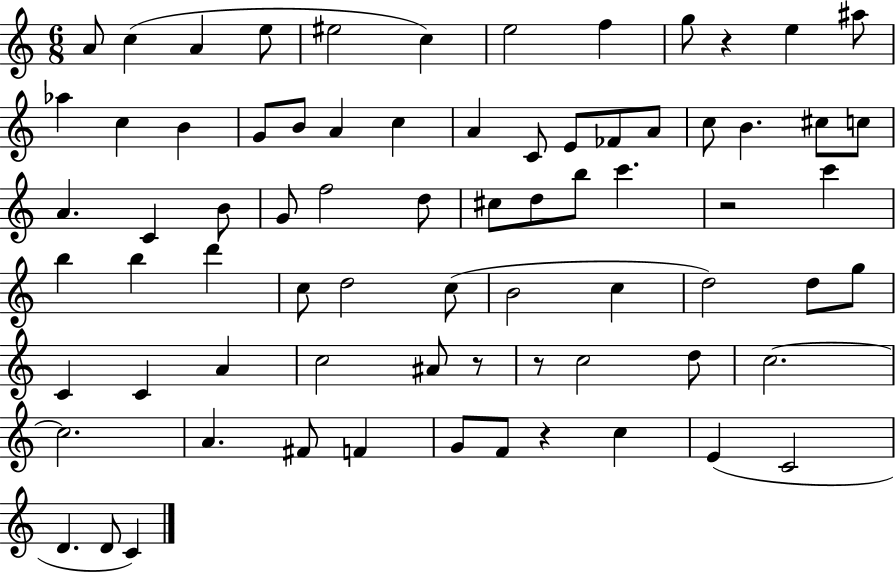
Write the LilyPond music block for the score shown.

{
  \clef treble
  \numericTimeSignature
  \time 6/8
  \key c \major
  a'8 c''4( a'4 e''8 | eis''2 c''4) | e''2 f''4 | g''8 r4 e''4 ais''8 | \break aes''4 c''4 b'4 | g'8 b'8 a'4 c''4 | a'4 c'8 e'8 fes'8 a'8 | c''8 b'4. cis''8 c''8 | \break a'4. c'4 b'8 | g'8 f''2 d''8 | cis''8 d''8 b''8 c'''4. | r2 c'''4 | \break b''4 b''4 d'''4 | c''8 d''2 c''8( | b'2 c''4 | d''2) d''8 g''8 | \break c'4 c'4 a'4 | c''2 ais'8 r8 | r8 c''2 d''8 | c''2.~ | \break c''2. | a'4. fis'8 f'4 | g'8 f'8 r4 c''4 | e'4( c'2 | \break d'4. d'8 c'4) | \bar "|."
}